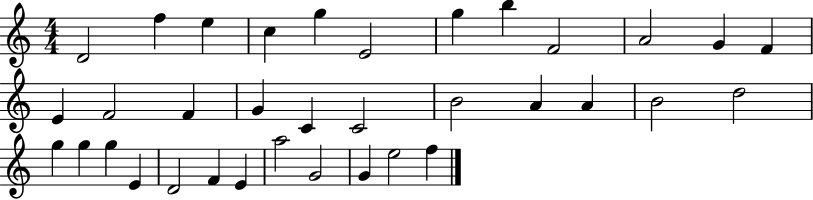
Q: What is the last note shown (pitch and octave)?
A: F5